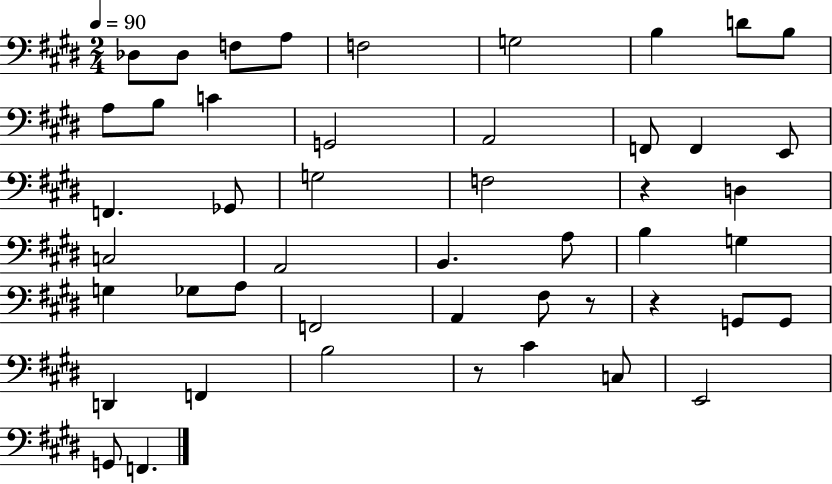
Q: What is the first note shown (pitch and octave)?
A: Db3